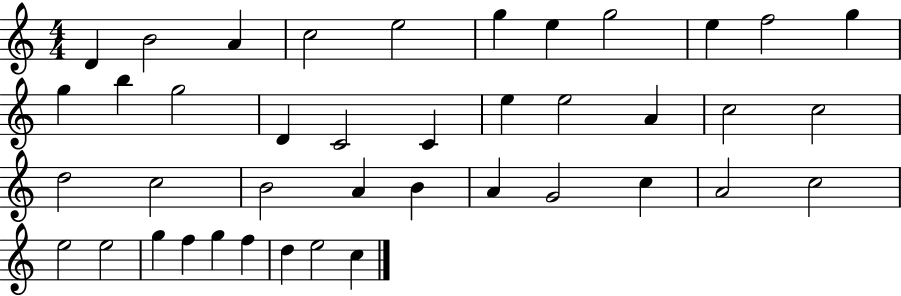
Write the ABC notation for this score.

X:1
T:
M:4/4
L:1/8
K:C
D2 B4 A2 | c4 e4 | g2 e2 g4 | e2 f4 g2 |
g2 b2 g4 | D2 C4 C2 | e2 e4 A2 | c4 c4 |
d4 c4 | B4 A2 B2 | A2 G4 c2 | A4 c4 |
e4 e4 | g2 f2 g2 f2 | d2 e4 c2 |]